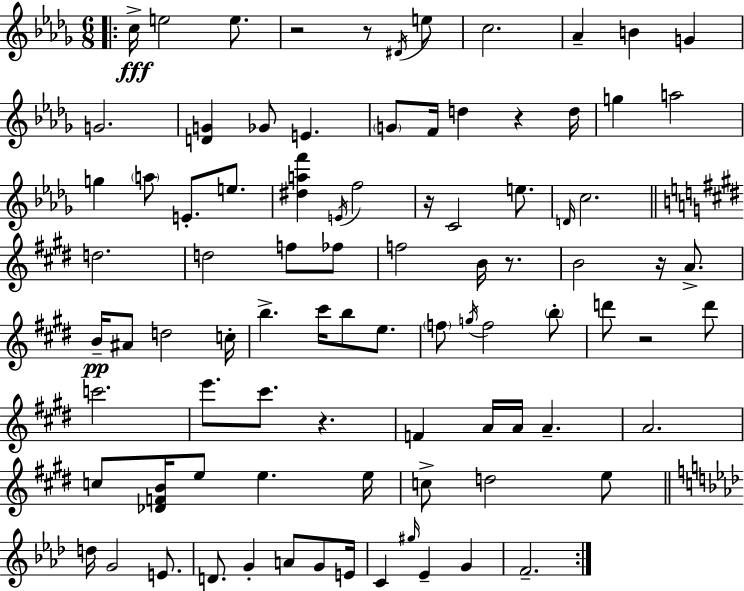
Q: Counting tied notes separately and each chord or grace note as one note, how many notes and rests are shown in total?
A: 89